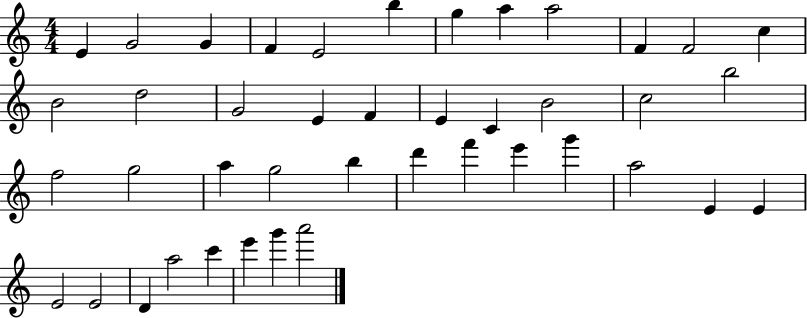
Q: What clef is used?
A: treble